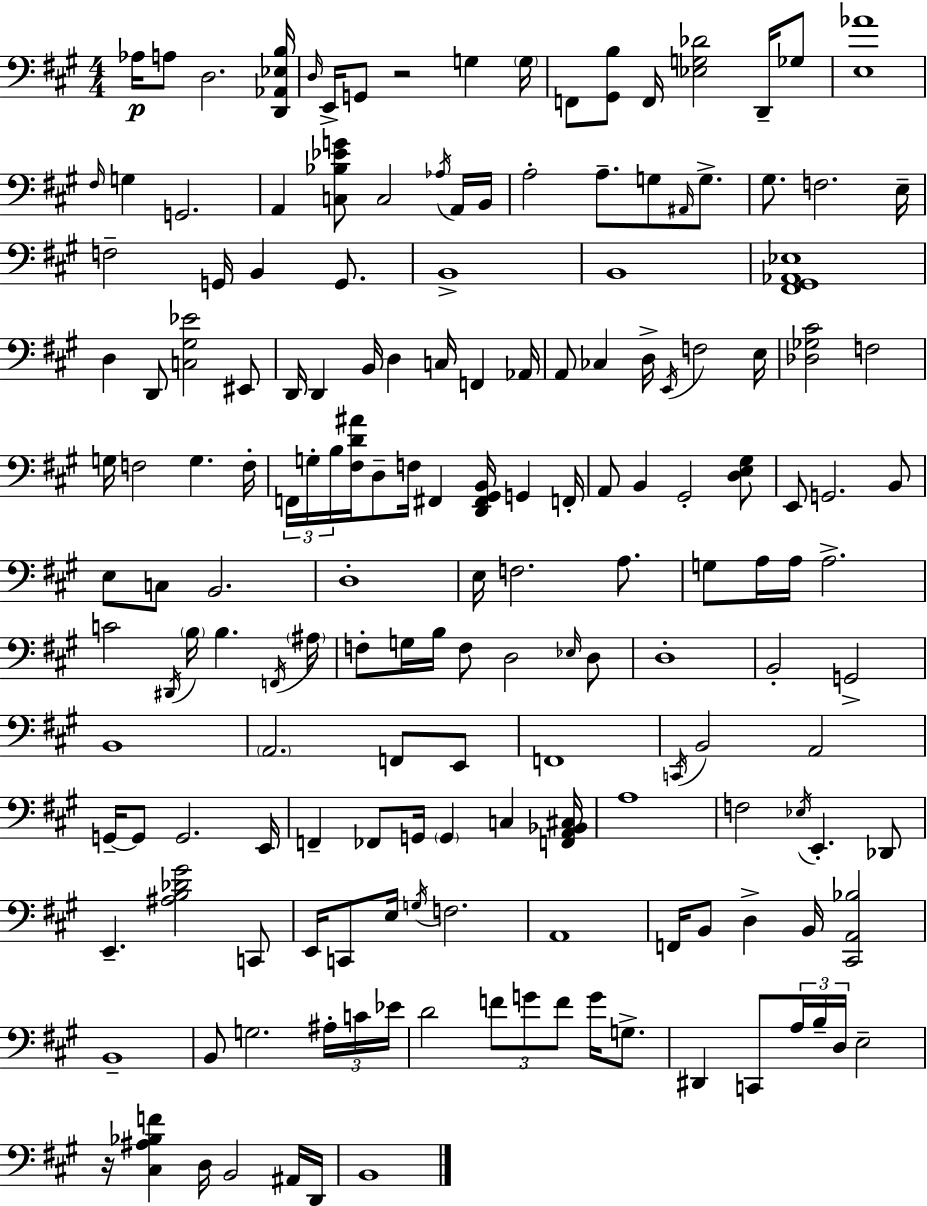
X:1
T:
M:4/4
L:1/8
K:A clef=bass
!p!_A,/2 =A, D,6 [D,,_A,,_E,B,]/2 | {D,/2} !accent!E,,/2 =G,, z4 =G,2 =G,/2 | =F,, [G,,B,] =F,,/2 [_E,=G,_D]4 !tenuto!=D,,/2 _G, | [E,_A]8 |
{F,/2} =G,2 =G,,6 | A,,2 [=C,_B,_E=G] =C,4 {/_A,/2} =A,,/2 =B,,/2 | .A,4 !tenuto!A,3/2 =G, {^A,,/2} !accent!=G,3/2 | G,3/2 =F,6 !tenuto!E,/2 |
!tenuto!=F,4 =G,,/2 B,,2 =G,,3/2 | !accent!B,,8 | B,,8 | [F,,G,,_A,,_E,]8 |
D,2 D,, [=C,G,_E]4 ^E,, | D,,/2 D,,2 B,,/2 D,2 =C,/2 =F,,2 _A,,/2 | A,, _C,2 !accent!D,/2 {/E,,/2} =F,4 E,/2 | [_D,_G,C]4 =F,4 |
=G,/2 =F,4 =G,3 .=F,/2 | (3=F,,/2 .=G,/2 B,/2 [^F,D^A]/2 !tenuto!D, =F,/2 ^F,,2 [D,,^F,,^G,,B,,]/2 =G,,2 .=F,,/2 | A,, B,,2 .G,,4 [D,E,G,] | E,, =G,,6 B,, |
E, =C, B,,6 | .D,8 | E,/2 =F,6 A,3/2 | =G, A,/2 A,/2 !accent!A,6 |
=C4 {/^D,,/2} B,/2 B,3 {/=F,,/2} ^A,/2 | .=F, =G,/2 B,/2 =F, D,4 {_E,/2} D, | .D,8 | .B,,4 !accent!=G,,4 |
B,,8 | A,,6 =F,, E,, | =F,,8 | {/=C,,/2} B,,4 A,,4 |
!tenuto!=G,,/2- =G,, =G,,6 E,,/2 | !tenuto!=F,,2 _F,, =G,,/2 =G,,2 =C,2 [=F,,A,,_B,,^C,]/2 | A,8 | =F,4 {/_E,/2} .=E,,3 _D,, |
!tenuto!E,,3 [^A,B,_DG]4 =C,, | E,,/2 =C,, E,/2 {/=G,/2} =F,6 | A,,8 | =F,,/2 B,, !accent!D,2 B,,/2 [C,,A,,_B,]4 |
!tenuto!B,,8 | B,, =G,6 (3.^A,/2 =C/2 _E/2 | D4 (3=F =G =F =G/2 !accent!=G,3/2 | ^D,,2 =C,, (3A,/2 !tenuto!B,/2 =D,/2 !tenuto!E,4 |
z/2 [C,^A,_B,=F]2 D,/2 =B,,4 ^A,,/2 D,,/2 | B,,8 |]